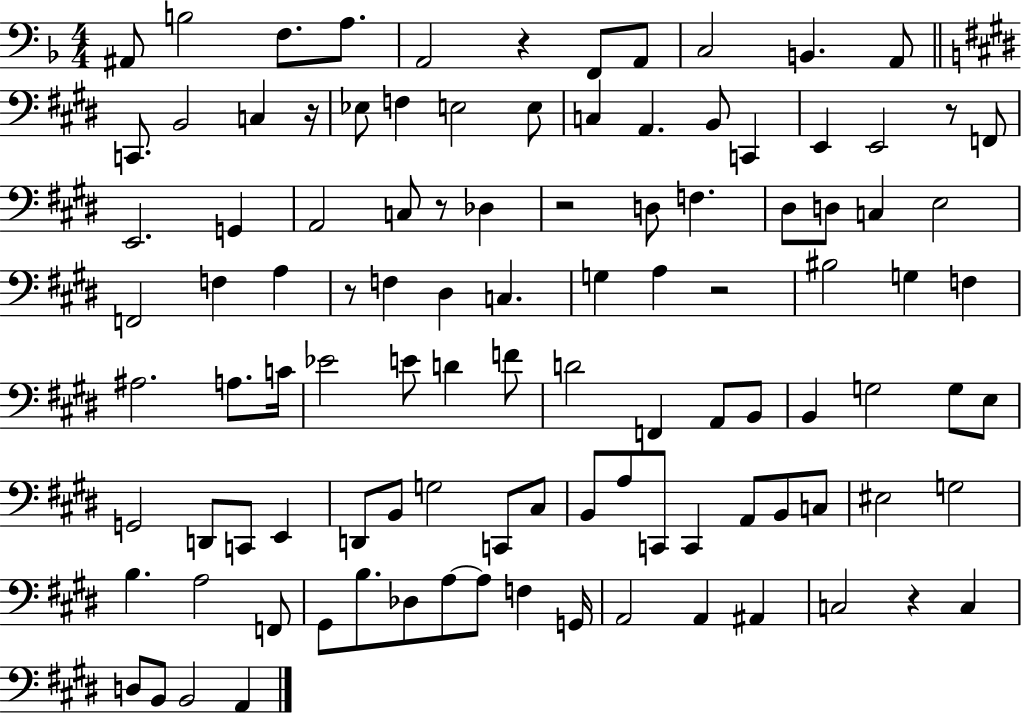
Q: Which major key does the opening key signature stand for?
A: F major